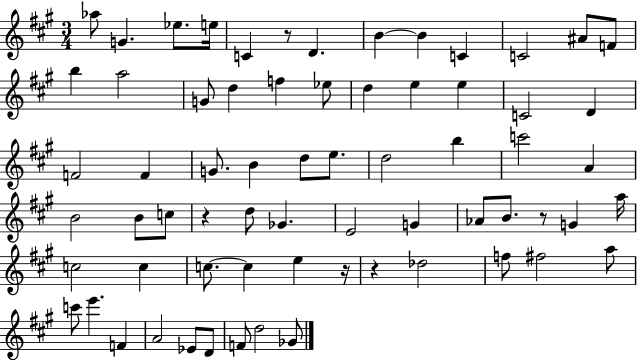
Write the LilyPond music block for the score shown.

{
  \clef treble
  \numericTimeSignature
  \time 3/4
  \key a \major
  aes''8 g'4. ees''8. e''16 | c'4 r8 d'4. | b'4~ b'4 c'4 | c'2 ais'8 f'8 | \break b''4 a''2 | g'8 d''4 f''4 ees''8 | d''4 e''4 e''4 | c'2 d'4 | \break f'2 f'4 | g'8. b'4 d''8 e''8. | d''2 b''4 | c'''2 a'4 | \break b'2 b'8 c''8 | r4 d''8 ges'4. | e'2 g'4 | aes'8 b'8. r8 g'4 a''16 | \break c''2 c''4 | c''8.~ c''4 e''4 r16 | r4 des''2 | f''8 fis''2 a''8 | \break c'''8 e'''4. f'4 | a'2 ees'8 d'8 | f'8 d''2 ges'8 | \bar "|."
}